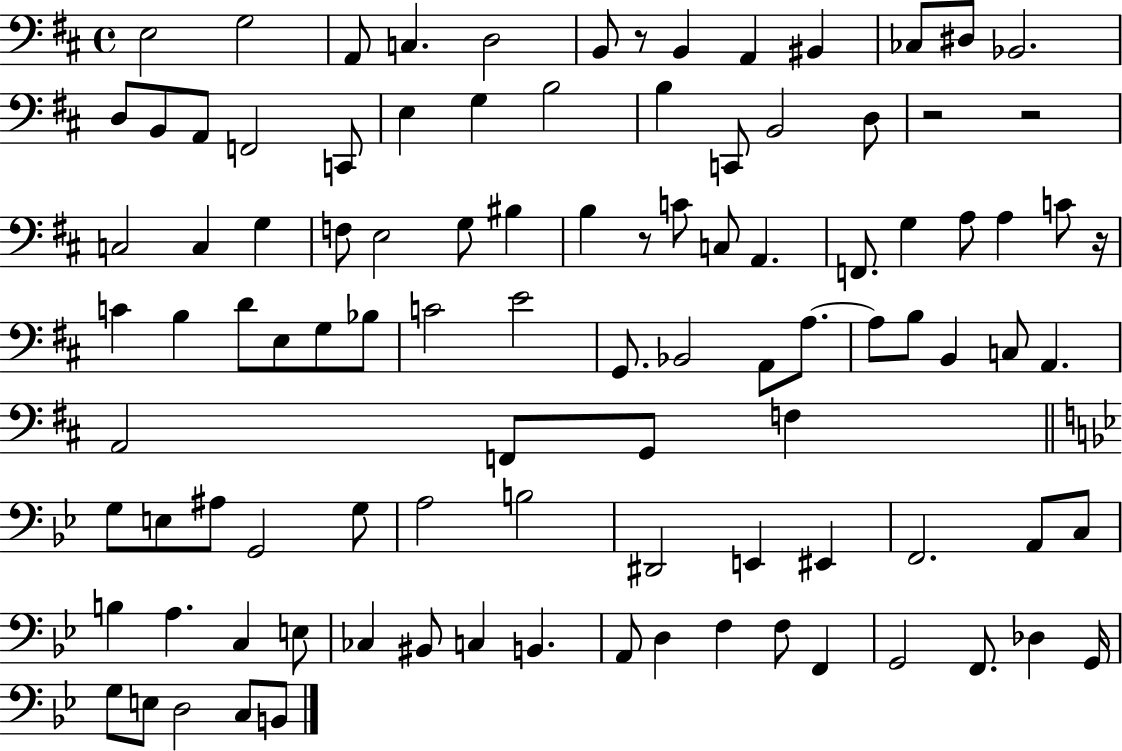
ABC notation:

X:1
T:
M:C
L:1/8
K:D clef=bass
E,4 G,4 | A,, =C,3 D,4 | B,, z B,,2 A,,2 ^B,,2 | _C, ^D, _B,,6 |
D, B,, A,, =F,,4 =C,, | E,2 G,2 B,4 | B,2 =C,, B,,4 D, | z4 z4 |
=C,4 =C,2 G,2 | =F, E,4 G, ^B,2 | B,2 z =C =C, A,,3 | =F,,3/2 G,2 A, A,2 =C z/2 |
=C2 B,2 D E, G, _B, | =C4 E4 | G,,3/2 _B,,4 A,, A,3/2- | A, B, B,,2 =C, A,,3 |
A,,4 =F,, G,, =F,2 ||
K:Gm clef=bass
G, =E, ^A, G,,4 G, | A,4 =B,4 | ^D,,4 =E,,2 ^E,,2 | F,,6 A,, C, |
=B,2 A,3 C,2 =E, | _C,2 ^B,, =C,2 =B,,3 | A,, D,2 F,2 F, F,,2 | G,,4 F,,3/2 _D,2 G,,/2 |
G, =E, D,4 C, =B,, |]